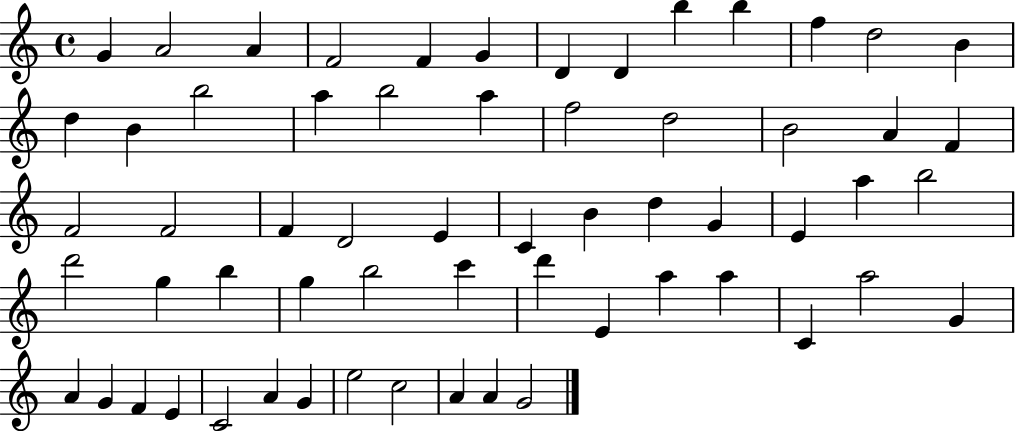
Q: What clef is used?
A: treble